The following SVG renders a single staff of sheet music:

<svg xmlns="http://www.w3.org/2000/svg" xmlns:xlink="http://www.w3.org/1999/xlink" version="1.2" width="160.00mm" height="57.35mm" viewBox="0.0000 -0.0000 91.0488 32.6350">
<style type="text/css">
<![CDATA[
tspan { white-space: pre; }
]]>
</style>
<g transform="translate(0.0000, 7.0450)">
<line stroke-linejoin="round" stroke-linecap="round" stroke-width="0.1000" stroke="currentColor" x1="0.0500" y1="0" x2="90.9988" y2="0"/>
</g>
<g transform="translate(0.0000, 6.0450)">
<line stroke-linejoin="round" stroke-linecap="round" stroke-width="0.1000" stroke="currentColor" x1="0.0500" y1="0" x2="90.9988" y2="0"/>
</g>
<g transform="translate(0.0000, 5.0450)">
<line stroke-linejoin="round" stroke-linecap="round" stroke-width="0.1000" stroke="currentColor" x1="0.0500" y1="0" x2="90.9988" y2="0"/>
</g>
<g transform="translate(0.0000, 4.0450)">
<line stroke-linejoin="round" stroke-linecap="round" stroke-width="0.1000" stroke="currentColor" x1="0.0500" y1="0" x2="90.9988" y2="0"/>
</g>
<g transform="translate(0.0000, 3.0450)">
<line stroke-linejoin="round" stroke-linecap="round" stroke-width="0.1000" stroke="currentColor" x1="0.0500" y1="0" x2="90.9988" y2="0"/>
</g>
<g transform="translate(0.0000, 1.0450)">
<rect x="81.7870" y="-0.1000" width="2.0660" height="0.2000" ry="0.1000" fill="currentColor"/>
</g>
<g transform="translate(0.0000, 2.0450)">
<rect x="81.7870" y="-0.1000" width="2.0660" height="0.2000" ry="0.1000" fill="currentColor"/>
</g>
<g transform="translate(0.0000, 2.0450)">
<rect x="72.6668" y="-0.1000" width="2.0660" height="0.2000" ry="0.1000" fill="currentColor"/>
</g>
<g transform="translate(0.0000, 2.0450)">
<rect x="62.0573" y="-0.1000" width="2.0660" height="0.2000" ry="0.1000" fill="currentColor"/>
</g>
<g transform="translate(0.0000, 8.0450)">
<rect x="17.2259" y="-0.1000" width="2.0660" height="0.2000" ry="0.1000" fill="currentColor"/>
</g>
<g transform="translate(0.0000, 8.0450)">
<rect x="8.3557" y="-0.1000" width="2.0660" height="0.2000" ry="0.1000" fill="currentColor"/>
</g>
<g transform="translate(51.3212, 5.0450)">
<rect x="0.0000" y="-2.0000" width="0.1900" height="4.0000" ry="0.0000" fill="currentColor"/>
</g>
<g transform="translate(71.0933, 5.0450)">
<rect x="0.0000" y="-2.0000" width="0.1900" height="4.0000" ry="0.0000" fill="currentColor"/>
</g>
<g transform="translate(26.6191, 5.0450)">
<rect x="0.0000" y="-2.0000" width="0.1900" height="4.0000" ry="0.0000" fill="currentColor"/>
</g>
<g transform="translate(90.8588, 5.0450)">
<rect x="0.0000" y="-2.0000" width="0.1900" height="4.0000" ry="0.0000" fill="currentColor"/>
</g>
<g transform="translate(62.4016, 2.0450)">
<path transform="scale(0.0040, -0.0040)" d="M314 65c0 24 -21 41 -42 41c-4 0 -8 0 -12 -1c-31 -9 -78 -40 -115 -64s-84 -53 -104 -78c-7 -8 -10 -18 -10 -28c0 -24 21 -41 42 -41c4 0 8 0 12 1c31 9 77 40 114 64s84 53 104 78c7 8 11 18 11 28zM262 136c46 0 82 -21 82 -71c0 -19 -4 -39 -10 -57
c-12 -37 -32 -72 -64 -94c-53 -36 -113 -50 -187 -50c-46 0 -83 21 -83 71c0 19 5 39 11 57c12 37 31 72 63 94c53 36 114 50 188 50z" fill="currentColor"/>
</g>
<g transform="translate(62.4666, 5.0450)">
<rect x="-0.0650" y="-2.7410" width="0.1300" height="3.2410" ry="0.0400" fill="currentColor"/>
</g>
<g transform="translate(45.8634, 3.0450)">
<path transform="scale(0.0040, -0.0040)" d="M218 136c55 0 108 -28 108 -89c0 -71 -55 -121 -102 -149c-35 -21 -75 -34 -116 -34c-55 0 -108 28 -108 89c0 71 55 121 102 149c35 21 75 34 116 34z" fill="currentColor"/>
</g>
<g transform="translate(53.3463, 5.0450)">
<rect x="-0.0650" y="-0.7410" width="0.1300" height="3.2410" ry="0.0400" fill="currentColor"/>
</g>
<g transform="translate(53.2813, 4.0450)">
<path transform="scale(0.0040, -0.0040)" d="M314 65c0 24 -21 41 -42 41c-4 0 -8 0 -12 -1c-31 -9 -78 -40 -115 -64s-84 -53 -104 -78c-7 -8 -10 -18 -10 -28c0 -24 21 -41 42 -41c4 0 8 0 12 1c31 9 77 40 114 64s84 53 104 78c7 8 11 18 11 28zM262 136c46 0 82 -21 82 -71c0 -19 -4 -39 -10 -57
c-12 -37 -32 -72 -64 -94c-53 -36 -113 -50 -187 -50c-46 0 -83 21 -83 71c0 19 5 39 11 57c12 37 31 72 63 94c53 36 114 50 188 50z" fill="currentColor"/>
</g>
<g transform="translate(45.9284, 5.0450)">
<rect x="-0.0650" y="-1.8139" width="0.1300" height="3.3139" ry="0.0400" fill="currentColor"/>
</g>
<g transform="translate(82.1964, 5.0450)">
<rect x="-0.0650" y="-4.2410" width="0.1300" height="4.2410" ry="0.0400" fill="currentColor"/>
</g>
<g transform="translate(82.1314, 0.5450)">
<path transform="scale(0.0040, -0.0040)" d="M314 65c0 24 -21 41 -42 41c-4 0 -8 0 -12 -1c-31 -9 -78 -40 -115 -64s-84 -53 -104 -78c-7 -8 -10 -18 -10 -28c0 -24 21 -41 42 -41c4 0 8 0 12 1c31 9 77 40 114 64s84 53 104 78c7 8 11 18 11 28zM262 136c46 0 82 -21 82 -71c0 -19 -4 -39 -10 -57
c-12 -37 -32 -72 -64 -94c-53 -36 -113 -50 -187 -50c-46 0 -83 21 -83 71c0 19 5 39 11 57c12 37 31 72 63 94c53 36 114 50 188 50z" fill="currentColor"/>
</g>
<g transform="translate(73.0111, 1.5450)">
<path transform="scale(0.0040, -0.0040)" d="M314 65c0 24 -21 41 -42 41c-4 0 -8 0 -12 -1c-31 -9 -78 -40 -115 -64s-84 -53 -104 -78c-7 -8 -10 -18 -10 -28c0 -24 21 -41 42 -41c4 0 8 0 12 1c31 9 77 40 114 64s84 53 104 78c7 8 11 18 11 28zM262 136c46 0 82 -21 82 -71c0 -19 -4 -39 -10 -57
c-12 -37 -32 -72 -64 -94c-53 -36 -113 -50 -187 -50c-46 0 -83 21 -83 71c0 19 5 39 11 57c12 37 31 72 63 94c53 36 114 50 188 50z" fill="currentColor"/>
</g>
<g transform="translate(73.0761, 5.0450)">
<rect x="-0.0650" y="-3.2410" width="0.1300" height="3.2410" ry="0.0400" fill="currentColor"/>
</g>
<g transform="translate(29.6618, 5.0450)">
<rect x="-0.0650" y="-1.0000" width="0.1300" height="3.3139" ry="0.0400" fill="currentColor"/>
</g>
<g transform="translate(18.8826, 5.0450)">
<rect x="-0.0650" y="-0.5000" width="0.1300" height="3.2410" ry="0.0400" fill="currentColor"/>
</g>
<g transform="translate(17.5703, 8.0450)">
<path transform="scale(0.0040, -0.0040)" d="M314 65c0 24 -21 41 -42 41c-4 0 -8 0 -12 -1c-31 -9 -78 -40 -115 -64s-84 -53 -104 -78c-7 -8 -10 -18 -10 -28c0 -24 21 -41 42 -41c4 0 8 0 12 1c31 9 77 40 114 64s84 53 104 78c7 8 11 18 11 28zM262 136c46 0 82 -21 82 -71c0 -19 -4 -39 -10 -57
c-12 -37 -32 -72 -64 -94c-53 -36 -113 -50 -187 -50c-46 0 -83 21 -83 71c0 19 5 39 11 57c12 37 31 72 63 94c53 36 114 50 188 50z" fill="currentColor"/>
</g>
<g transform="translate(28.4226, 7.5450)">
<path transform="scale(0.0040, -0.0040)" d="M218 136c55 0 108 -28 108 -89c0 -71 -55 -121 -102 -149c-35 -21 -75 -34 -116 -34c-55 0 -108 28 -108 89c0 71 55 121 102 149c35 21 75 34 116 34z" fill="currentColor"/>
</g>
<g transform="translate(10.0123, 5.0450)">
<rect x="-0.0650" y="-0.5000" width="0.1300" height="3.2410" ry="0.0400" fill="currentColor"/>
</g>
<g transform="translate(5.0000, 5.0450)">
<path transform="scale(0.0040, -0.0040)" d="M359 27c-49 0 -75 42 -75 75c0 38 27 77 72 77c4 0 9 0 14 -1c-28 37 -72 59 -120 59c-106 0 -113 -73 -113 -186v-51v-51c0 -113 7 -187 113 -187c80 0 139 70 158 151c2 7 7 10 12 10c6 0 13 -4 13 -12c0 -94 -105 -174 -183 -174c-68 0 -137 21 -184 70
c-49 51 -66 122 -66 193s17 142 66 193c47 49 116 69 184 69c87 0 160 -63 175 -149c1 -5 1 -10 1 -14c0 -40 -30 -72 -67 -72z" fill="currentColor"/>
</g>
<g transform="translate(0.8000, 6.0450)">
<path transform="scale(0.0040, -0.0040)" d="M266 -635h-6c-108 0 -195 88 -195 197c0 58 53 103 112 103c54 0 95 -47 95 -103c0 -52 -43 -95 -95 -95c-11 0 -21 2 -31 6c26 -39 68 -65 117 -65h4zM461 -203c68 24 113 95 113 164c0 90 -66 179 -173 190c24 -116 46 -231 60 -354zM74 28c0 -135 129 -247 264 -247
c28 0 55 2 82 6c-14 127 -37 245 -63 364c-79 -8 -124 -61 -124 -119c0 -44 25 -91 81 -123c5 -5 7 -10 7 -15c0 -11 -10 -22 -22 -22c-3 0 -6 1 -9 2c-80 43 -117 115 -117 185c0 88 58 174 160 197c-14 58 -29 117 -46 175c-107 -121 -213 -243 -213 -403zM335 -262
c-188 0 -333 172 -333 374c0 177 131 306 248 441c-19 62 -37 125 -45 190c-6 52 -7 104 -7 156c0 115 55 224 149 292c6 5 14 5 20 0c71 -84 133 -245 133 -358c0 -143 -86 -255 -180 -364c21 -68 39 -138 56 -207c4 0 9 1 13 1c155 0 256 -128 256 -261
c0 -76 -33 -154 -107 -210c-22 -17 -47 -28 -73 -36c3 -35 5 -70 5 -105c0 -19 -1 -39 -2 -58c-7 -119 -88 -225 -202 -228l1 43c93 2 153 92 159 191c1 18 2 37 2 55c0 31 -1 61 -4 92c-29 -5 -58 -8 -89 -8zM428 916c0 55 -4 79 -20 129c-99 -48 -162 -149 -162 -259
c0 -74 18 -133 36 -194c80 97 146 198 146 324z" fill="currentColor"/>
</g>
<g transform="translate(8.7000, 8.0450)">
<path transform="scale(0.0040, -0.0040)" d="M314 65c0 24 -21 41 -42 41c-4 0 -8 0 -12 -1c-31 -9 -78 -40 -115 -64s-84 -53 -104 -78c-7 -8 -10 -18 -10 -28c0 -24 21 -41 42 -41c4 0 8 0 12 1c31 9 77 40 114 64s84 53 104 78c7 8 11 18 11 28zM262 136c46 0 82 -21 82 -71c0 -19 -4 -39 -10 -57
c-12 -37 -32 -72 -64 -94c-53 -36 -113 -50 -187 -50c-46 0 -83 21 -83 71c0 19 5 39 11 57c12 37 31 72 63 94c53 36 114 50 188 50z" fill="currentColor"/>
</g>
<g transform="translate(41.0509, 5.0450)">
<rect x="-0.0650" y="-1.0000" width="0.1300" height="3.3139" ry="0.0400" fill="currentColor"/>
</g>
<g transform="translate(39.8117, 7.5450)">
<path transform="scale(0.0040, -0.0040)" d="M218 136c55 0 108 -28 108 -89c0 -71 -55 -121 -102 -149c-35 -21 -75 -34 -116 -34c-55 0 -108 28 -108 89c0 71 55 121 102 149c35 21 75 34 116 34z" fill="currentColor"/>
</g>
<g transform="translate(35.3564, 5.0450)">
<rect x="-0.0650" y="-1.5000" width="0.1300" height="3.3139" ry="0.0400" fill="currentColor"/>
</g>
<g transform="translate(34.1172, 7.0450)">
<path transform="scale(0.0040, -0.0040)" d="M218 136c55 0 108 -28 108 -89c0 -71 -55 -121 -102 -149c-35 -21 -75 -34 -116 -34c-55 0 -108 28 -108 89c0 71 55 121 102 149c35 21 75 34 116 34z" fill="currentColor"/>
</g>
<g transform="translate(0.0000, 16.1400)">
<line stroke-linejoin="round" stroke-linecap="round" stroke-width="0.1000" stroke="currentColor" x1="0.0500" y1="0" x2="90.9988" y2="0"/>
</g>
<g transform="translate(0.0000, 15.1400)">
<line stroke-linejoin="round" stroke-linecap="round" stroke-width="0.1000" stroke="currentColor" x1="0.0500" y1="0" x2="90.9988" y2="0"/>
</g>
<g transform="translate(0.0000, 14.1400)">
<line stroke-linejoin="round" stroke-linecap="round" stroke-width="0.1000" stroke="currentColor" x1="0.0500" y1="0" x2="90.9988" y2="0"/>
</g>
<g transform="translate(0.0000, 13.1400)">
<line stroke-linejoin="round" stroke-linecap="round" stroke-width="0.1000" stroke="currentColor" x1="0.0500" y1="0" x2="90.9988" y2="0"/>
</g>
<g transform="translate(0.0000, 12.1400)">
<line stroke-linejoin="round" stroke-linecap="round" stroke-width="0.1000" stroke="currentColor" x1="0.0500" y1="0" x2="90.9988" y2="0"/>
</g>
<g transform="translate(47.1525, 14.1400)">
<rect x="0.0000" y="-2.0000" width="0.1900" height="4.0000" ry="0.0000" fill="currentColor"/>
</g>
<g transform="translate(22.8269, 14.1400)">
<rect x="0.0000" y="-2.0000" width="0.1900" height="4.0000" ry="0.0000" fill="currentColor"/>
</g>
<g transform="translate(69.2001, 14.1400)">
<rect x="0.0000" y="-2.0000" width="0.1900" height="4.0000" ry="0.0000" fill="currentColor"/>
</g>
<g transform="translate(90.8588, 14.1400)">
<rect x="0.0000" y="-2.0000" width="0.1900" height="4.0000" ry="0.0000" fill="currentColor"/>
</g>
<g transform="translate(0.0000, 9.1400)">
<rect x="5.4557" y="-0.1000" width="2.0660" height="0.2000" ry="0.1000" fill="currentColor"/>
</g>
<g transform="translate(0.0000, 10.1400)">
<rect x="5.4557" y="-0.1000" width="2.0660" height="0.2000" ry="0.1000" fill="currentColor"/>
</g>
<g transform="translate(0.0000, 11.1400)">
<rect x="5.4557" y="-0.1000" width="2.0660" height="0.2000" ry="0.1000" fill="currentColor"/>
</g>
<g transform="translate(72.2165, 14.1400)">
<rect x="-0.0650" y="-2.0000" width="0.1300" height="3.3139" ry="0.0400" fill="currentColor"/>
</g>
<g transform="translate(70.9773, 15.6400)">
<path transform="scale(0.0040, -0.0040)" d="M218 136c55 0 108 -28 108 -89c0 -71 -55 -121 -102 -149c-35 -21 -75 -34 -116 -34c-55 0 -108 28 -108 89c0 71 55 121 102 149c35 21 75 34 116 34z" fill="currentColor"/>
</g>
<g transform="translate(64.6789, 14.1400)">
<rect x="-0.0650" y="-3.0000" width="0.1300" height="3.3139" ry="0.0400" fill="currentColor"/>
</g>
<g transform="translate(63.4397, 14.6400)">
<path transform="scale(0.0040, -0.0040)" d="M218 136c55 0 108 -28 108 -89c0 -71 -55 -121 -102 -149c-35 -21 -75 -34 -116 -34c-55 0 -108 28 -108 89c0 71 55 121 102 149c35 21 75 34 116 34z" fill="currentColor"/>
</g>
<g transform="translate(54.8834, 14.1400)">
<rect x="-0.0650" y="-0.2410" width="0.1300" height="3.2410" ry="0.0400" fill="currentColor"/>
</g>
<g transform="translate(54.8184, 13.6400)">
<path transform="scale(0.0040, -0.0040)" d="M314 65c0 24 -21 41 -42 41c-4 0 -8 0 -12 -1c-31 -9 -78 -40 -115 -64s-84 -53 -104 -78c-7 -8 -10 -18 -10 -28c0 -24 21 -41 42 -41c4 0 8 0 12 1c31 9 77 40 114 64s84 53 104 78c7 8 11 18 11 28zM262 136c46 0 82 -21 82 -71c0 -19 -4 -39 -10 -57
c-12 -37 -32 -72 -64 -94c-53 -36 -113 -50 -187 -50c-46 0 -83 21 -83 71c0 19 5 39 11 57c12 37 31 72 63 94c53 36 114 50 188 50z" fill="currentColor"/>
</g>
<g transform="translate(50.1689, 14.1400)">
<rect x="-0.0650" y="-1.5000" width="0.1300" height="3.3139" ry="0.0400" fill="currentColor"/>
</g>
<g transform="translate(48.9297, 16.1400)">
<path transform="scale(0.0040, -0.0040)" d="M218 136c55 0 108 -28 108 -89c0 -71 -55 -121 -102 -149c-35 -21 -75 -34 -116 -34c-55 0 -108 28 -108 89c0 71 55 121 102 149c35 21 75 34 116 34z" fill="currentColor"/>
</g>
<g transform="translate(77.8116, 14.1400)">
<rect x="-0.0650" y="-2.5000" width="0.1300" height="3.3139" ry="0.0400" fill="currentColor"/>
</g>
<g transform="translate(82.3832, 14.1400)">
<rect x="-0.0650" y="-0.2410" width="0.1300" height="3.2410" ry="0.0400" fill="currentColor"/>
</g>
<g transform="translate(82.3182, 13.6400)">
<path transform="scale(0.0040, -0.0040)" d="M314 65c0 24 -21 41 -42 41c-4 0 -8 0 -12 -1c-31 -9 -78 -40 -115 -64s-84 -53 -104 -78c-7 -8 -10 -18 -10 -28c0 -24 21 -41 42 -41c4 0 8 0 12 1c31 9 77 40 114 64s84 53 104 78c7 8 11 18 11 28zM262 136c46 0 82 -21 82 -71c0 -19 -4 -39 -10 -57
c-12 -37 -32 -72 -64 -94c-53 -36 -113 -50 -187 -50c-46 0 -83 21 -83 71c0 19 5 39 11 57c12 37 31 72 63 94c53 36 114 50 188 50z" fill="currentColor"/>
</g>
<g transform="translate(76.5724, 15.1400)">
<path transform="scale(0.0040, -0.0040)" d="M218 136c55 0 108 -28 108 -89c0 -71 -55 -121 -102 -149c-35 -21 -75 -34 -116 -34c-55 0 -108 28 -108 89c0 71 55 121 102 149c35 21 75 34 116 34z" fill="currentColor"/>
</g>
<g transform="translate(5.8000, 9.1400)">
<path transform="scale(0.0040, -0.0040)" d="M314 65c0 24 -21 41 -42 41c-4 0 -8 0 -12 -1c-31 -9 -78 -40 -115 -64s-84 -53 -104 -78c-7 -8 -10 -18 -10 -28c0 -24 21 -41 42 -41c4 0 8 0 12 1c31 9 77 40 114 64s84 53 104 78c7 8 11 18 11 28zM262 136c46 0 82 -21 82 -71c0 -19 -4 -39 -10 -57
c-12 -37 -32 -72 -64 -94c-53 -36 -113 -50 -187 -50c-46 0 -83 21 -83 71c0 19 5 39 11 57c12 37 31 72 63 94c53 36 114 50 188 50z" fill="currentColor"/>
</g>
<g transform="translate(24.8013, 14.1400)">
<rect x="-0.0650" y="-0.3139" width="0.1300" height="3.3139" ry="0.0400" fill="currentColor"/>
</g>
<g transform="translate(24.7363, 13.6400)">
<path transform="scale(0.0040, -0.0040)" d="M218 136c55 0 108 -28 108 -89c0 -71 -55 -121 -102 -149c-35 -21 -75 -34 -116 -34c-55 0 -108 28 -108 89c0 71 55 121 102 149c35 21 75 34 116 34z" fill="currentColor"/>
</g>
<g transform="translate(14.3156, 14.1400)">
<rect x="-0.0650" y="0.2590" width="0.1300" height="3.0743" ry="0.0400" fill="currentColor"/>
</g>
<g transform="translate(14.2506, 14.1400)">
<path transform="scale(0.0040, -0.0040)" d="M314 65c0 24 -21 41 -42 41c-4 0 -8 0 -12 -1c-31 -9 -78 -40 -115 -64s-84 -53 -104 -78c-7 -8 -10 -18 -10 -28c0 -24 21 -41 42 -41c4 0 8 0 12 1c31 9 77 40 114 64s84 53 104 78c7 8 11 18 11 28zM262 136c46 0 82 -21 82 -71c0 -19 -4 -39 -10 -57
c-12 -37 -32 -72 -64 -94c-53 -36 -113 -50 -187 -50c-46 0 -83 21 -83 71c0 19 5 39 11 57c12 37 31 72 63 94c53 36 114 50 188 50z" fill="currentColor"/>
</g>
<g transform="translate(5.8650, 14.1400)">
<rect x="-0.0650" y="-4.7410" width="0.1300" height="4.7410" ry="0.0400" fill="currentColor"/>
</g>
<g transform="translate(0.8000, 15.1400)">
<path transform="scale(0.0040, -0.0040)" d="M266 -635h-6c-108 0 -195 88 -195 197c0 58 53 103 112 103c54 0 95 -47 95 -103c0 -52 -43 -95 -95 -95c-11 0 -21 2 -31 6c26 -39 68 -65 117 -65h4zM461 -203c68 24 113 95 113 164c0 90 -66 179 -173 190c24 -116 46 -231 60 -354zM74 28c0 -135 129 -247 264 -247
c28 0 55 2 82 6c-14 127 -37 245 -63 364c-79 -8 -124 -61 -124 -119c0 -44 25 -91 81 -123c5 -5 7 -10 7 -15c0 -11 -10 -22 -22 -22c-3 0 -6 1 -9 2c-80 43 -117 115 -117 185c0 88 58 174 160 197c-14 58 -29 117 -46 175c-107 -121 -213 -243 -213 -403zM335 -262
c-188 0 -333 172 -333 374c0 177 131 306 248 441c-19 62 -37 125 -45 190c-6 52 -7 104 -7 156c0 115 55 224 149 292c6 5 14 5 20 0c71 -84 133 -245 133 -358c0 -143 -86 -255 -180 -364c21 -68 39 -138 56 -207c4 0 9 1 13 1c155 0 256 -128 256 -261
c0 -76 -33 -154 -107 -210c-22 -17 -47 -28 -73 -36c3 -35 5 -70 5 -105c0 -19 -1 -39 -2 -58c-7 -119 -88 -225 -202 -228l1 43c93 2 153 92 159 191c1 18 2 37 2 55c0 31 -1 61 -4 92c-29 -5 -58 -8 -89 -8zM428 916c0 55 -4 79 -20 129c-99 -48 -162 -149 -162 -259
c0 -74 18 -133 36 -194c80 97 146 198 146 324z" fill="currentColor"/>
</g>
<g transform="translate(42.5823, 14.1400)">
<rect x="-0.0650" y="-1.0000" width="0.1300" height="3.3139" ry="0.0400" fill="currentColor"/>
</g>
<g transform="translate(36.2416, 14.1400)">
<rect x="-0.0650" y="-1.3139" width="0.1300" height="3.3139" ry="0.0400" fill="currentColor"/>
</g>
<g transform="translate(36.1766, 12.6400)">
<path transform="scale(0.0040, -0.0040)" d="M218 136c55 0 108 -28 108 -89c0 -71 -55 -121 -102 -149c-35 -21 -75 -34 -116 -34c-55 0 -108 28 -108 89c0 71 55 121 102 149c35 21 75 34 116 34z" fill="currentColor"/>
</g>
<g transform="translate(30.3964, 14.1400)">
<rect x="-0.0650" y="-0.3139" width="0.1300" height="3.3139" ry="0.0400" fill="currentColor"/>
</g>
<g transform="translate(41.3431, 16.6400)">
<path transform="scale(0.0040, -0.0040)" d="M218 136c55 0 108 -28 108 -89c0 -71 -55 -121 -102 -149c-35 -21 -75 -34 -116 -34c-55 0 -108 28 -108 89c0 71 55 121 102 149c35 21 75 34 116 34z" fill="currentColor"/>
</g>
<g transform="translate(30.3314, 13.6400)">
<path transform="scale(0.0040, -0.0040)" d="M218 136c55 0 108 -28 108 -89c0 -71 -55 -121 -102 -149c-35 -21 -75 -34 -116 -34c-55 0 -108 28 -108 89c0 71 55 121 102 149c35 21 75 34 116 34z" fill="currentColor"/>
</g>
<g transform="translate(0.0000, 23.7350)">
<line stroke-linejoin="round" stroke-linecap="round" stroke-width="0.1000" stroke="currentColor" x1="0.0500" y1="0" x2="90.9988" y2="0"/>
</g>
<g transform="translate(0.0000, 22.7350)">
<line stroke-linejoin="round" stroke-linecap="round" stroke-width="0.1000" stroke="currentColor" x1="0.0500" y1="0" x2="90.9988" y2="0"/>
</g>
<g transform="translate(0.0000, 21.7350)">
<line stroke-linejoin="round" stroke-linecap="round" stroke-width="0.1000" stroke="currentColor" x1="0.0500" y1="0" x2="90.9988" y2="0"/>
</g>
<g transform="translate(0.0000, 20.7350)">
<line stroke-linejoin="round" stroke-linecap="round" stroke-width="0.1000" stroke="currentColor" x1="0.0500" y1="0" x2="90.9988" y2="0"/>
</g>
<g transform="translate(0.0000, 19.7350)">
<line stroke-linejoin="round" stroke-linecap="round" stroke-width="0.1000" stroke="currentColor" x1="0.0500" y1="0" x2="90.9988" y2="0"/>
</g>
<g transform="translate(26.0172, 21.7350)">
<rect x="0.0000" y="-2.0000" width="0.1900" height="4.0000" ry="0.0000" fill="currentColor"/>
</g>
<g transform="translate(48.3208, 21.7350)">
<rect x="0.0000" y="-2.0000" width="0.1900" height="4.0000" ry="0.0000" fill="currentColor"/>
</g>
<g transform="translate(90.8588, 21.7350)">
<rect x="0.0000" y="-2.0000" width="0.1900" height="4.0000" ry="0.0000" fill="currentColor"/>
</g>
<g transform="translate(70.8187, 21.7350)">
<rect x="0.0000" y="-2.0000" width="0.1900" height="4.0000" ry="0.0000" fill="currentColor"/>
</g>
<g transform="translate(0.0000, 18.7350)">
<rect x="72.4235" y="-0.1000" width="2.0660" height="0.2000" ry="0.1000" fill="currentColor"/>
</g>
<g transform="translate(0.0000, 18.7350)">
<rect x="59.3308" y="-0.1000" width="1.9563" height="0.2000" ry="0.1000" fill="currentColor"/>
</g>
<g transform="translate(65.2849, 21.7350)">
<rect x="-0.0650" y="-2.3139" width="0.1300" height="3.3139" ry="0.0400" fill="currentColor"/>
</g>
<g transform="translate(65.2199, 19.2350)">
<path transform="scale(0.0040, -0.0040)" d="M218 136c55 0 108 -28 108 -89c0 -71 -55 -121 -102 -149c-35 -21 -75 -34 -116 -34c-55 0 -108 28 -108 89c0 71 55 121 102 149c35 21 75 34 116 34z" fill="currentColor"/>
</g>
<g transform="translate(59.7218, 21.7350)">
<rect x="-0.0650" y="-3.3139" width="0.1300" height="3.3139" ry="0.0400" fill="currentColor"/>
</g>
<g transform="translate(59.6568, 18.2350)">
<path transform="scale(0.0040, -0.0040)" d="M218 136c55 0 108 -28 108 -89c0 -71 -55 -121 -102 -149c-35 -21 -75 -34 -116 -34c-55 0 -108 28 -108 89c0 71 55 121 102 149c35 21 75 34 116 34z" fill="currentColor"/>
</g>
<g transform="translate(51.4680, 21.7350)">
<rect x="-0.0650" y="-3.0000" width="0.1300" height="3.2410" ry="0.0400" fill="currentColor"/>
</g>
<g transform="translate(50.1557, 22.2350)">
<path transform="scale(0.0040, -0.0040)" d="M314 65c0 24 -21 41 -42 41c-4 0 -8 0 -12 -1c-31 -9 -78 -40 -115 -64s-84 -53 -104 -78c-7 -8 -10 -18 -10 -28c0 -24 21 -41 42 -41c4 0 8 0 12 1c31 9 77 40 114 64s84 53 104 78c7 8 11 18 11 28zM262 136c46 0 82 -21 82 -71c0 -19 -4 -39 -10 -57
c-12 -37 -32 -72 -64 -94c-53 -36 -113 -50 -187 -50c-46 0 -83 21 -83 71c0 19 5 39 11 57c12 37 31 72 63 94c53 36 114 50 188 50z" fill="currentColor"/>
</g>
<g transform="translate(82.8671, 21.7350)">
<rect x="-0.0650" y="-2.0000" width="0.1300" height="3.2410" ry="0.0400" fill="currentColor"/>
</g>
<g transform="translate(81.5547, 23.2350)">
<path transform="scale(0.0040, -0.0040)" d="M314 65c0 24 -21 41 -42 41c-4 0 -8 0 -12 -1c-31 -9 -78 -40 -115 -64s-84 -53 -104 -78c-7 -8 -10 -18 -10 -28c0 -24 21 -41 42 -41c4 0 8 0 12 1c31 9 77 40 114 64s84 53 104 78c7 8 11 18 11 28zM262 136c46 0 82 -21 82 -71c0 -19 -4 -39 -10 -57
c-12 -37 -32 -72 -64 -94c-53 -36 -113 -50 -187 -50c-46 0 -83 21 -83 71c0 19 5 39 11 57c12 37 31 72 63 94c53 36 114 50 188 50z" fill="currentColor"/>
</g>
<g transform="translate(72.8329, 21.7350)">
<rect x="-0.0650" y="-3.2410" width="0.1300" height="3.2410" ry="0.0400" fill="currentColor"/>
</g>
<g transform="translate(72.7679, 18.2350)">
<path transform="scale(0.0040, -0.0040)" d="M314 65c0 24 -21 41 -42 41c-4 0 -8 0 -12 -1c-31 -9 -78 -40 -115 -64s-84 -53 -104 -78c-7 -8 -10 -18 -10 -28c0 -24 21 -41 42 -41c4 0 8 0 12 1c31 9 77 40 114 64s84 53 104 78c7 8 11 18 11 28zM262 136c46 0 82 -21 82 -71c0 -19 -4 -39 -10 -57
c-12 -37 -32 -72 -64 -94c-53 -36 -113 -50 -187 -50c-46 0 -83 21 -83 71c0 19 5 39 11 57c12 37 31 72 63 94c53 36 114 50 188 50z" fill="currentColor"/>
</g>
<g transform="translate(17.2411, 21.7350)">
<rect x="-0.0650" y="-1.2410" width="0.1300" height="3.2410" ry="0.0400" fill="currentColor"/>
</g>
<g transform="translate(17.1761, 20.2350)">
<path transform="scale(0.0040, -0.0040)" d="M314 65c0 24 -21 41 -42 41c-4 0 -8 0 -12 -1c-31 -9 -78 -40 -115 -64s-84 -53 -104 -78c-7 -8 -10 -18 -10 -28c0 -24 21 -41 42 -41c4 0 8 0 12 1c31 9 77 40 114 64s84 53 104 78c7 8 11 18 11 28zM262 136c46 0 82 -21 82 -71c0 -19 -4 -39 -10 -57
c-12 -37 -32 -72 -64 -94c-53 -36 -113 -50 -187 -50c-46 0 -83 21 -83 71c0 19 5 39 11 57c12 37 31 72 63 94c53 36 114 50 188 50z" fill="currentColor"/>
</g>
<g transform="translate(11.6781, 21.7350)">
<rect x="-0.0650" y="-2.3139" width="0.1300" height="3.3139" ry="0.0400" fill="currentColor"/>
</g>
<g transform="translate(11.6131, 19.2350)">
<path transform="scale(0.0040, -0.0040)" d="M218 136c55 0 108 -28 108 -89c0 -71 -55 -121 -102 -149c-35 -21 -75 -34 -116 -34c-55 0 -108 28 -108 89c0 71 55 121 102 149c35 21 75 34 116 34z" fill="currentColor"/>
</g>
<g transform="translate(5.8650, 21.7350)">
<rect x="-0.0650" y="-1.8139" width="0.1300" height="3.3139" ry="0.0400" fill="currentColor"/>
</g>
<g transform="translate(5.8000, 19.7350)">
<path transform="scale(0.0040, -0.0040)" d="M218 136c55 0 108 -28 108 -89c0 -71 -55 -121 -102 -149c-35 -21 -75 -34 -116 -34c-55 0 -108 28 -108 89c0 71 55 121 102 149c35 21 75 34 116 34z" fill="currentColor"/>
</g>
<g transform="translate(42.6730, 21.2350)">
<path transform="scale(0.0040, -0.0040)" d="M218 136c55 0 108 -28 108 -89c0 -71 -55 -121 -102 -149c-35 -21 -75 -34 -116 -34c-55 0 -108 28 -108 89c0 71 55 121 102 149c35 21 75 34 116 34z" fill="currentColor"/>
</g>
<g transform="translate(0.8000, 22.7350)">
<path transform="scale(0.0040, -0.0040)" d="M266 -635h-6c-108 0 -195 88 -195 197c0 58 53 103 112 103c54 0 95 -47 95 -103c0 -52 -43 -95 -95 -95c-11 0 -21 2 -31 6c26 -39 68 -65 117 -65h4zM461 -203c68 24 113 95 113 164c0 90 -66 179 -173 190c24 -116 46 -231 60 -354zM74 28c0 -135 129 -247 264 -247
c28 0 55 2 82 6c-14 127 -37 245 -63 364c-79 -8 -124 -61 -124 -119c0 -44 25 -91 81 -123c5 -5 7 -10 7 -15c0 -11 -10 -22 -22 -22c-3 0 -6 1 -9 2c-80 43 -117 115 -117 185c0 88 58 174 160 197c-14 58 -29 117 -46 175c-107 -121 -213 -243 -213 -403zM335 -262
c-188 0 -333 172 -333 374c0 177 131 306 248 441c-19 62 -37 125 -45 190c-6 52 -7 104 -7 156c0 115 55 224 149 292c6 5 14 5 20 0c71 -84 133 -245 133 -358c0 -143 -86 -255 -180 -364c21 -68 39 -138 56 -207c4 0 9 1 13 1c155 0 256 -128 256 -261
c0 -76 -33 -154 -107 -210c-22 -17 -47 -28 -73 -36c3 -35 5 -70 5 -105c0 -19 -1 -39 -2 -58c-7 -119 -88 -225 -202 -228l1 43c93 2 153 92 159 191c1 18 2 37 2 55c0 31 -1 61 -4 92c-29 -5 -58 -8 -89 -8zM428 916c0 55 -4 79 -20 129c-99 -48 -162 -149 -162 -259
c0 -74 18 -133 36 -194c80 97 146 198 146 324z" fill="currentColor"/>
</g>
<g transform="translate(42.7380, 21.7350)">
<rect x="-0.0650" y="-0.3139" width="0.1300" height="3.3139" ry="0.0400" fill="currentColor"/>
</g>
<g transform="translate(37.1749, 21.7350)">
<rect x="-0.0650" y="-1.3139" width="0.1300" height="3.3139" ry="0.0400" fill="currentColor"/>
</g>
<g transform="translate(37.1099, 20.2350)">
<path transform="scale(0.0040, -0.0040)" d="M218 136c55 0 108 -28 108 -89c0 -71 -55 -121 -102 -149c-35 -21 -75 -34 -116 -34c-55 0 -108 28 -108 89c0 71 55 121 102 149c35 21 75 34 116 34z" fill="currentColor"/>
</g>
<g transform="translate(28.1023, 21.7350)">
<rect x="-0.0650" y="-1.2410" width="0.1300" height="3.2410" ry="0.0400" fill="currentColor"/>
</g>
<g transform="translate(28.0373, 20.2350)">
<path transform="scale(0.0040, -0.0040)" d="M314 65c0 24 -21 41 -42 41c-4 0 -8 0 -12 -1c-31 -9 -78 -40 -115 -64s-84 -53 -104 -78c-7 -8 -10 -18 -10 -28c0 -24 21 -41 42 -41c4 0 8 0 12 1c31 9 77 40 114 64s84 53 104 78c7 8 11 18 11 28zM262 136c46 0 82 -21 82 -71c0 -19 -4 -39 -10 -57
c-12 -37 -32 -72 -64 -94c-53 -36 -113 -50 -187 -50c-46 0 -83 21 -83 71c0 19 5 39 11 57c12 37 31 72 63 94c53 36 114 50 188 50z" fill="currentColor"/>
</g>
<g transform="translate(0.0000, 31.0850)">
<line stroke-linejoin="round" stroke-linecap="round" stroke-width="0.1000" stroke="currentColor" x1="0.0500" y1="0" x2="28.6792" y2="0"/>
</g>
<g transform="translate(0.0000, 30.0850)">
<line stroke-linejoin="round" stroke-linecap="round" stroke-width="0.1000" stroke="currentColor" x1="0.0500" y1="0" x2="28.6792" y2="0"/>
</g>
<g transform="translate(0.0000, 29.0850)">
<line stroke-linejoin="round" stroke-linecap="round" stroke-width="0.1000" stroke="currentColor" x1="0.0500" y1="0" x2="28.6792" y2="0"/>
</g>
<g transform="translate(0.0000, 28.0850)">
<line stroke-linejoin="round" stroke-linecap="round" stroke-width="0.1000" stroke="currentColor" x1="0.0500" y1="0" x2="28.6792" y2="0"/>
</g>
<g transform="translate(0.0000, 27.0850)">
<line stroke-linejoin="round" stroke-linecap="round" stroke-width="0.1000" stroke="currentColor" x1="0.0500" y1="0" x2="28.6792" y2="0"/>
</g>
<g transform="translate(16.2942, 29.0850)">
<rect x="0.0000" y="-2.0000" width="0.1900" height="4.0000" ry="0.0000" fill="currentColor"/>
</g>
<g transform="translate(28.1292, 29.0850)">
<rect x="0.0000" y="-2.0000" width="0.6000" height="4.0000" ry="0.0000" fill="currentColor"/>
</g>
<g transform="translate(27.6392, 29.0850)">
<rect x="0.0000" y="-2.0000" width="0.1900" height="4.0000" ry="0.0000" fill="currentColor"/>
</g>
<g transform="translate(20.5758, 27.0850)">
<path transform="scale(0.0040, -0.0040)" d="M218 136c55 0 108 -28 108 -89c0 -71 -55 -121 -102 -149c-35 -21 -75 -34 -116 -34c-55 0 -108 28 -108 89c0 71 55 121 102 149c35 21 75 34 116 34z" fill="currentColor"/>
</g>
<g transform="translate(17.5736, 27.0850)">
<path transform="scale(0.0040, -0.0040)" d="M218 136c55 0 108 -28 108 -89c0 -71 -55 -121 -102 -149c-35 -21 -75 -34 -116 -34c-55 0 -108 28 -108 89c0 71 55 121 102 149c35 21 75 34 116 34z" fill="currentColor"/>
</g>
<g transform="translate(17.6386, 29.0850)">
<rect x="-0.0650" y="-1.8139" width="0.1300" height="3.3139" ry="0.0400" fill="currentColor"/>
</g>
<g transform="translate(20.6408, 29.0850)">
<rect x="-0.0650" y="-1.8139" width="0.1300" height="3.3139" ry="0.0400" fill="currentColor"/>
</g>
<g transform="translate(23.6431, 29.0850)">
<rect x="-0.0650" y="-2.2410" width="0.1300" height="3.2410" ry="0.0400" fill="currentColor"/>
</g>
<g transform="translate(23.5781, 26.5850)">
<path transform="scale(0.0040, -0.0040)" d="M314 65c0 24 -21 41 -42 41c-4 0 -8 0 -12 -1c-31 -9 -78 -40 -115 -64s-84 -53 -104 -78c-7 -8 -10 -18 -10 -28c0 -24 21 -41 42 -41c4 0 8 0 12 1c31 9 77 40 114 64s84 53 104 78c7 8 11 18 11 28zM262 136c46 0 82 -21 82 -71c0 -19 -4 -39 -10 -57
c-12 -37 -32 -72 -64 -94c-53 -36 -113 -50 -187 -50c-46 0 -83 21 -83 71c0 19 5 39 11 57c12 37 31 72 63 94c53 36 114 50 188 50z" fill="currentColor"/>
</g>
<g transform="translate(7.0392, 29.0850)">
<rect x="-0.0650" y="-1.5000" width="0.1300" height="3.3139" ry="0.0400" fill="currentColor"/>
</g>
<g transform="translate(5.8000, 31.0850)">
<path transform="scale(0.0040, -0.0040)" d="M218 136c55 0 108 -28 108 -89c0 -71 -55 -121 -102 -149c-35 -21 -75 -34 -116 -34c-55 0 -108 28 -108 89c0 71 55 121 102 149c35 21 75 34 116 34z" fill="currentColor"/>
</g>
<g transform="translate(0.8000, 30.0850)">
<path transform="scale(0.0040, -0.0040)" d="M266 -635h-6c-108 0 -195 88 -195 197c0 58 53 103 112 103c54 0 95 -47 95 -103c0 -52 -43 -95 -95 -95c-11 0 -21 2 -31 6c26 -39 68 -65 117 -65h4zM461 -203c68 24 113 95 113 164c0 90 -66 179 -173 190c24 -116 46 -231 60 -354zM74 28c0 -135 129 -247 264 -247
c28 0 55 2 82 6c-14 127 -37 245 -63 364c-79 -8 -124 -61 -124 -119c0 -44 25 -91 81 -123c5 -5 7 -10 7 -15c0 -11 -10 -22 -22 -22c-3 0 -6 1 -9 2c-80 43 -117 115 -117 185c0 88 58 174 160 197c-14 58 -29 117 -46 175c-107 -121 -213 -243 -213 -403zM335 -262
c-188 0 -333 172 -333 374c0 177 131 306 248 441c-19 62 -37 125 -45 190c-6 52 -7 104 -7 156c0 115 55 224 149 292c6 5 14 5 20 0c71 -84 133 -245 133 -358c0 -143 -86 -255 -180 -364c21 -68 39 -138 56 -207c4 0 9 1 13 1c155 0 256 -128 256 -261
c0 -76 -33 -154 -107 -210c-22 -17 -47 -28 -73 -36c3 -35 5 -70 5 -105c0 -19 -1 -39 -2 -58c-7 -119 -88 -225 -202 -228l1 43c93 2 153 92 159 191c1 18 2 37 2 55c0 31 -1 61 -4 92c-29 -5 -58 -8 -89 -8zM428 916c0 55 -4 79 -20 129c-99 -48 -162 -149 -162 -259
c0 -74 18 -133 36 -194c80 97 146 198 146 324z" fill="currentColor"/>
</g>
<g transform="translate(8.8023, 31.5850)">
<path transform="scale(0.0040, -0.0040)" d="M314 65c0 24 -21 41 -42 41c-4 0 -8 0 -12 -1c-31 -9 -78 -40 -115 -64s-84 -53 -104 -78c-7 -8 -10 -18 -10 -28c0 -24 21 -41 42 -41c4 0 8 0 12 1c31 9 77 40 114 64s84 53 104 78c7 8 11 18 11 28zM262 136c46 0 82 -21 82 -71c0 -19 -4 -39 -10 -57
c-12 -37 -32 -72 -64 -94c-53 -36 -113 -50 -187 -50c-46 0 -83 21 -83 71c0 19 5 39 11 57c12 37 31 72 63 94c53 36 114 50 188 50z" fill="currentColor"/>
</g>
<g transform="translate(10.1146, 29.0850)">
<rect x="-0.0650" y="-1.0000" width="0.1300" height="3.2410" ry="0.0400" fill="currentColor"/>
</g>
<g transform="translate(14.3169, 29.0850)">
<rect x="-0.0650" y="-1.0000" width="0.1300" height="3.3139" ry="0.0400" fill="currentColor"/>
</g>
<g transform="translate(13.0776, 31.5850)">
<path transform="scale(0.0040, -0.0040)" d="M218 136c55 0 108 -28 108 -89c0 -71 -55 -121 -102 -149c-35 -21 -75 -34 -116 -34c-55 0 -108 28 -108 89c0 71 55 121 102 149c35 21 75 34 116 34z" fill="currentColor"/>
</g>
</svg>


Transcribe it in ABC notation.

X:1
T:
M:C
L:1/8
K:C
C4 C4 | D2 E2 D2 f2 | d4 a4 | b4 d'4 |
e'4 B4 | c2 c2 e2 D2 | E2 c4 A2 | F2 G2 c4 |
f2 g2 e4 | e4 e2 c2 | A4 b2 g2 | b4 F4 |
E2 D4 D2 | f2 f2 g4 |]